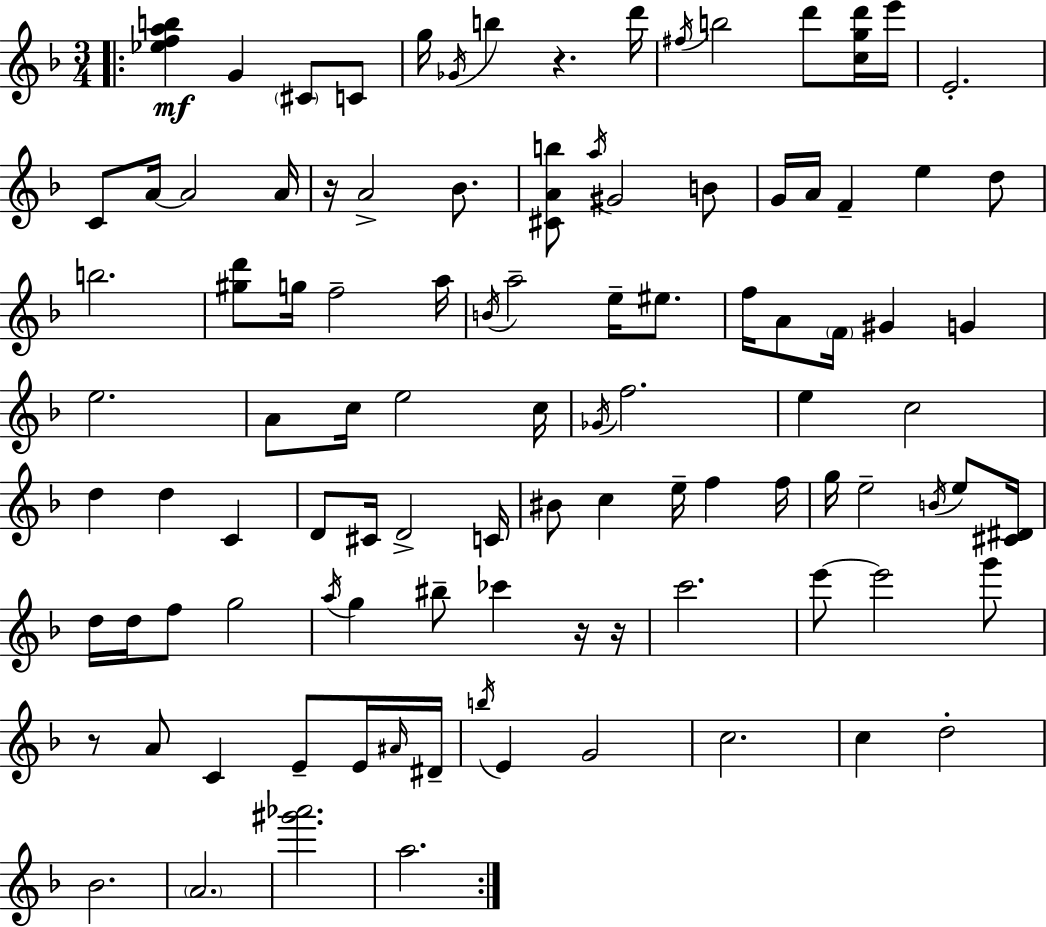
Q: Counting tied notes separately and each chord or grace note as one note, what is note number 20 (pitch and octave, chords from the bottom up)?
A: Bb4